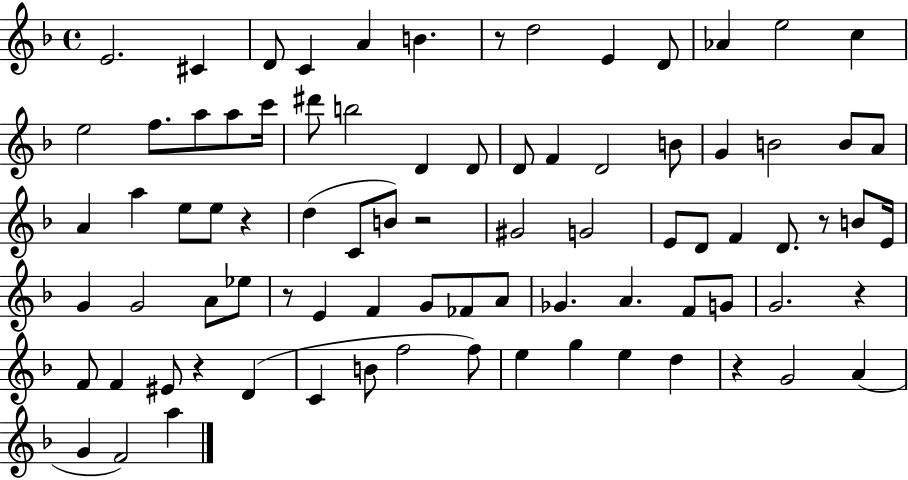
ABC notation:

X:1
T:
M:C
L:1/8
K:F
E6 ^C2 | D C2 A2 =B3 | z d4 E2 D | _A2 e4 c2 |
e4 f3/2 a a c'/2 | ^d' =b4 =D2 =D | D F2 D4 =B | G2 =B4 =B A |
A2 a2 e e z2 | (d2 C =B) z4 | ^G4 =G4 | E D F2 D3/2 z =B E/2 |
G2 G4 A _e | z E2 F2 G _F A | _G3 A3 F =G | G6 z2 |
F F2 ^E z2 (D2 | C2 =B f4 f) | e2 g2 e2 d2 | z2 G4 (A2 |
G2 F4) a2 |]